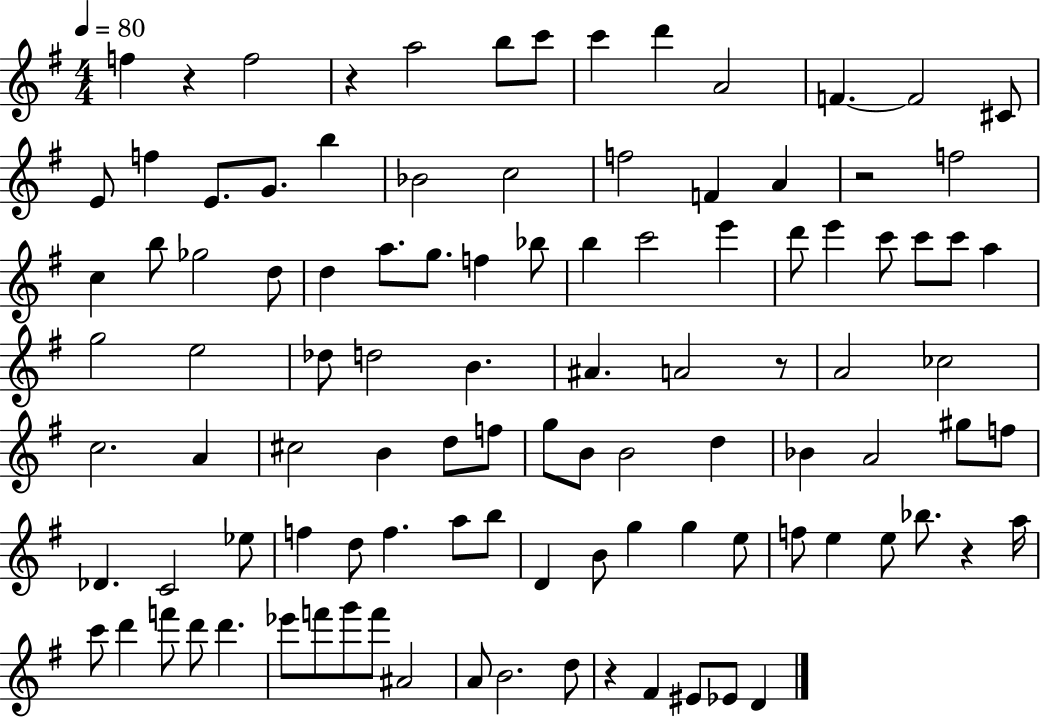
X:1
T:
M:4/4
L:1/8
Q:1/4=80
K:G
=f2 z2 =f4 | z2 a4 b c' | c'2 d'2 A4 | =F3- =F4 ^C |
E =f2 E3/2 G3/2 b2 | _B4 c4 | =f4 =F2 A2 | z4 =f4 |
c2 b _g4 d | d2 a3/2 g3/2 =f2 _b | b2 c'4 e'2 | d' e'2 c' c' c' a2 |
g4 e4 | _d =d4 B3 | ^A3 =A4 z | A4 _c4 |
c6 A2 | ^c4 B2 d =f | g B B4 d2 | _B2 A4 ^g =f |
_D3 C4 _e | =f2 d =f3 a b | D2 B g2 g2 e | =f e2 e _b3/2 z2 a/2 |
c' d'2 =f' d' d'3 | _e' =f' g' =f' ^A4 | A B6 d | z2 F2 ^E _E D2 |]